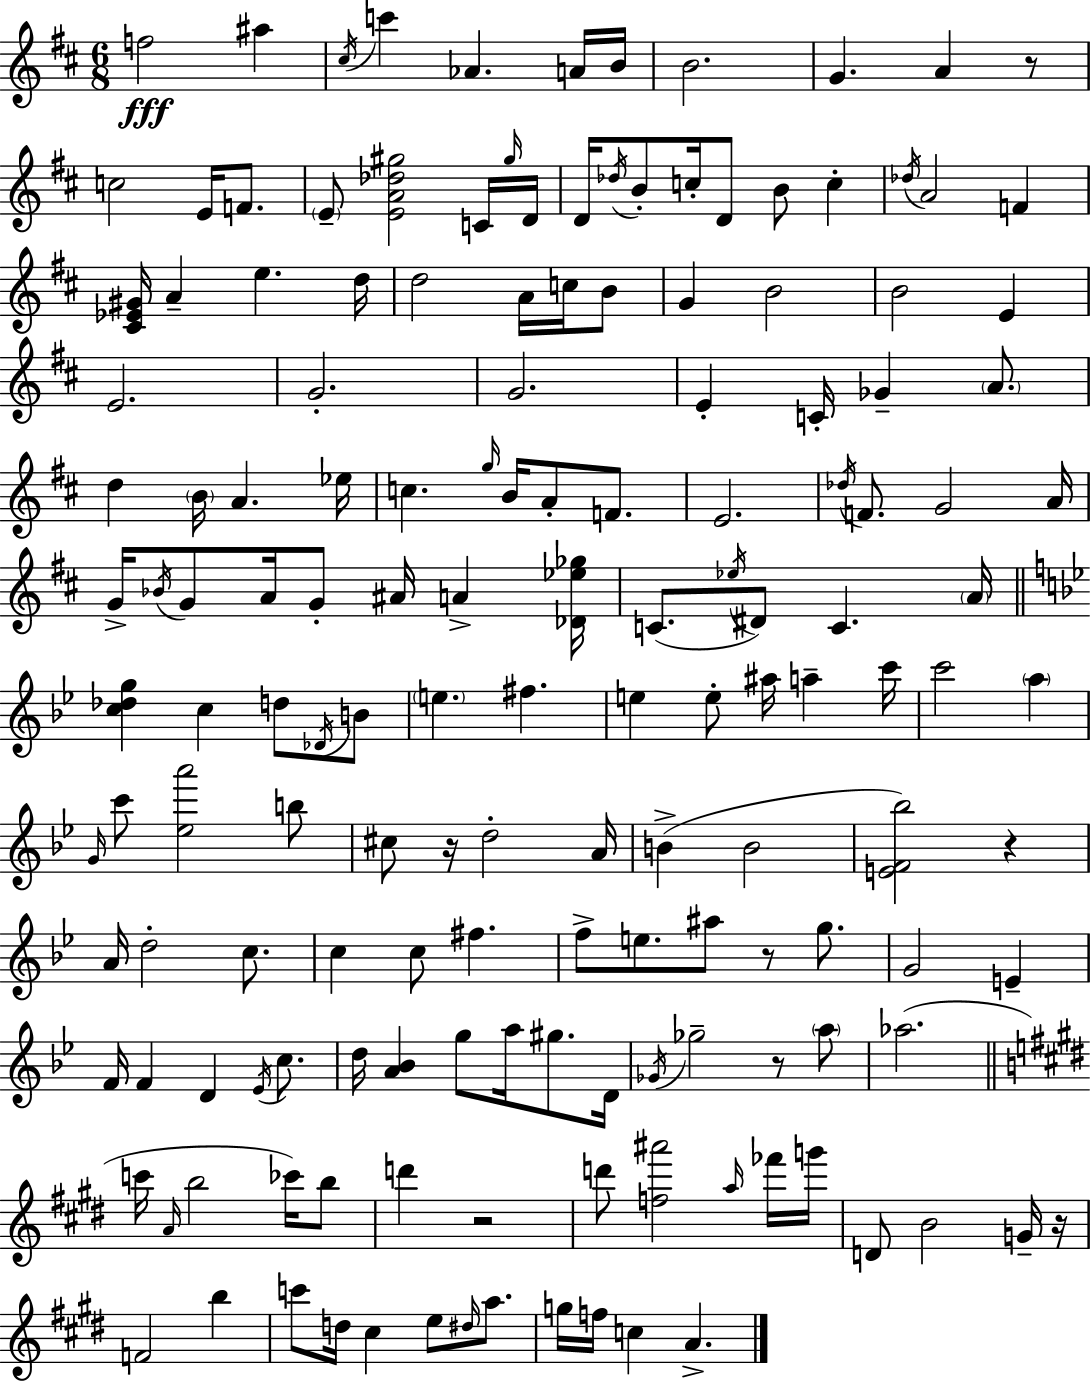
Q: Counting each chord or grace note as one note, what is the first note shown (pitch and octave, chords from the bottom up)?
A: F5